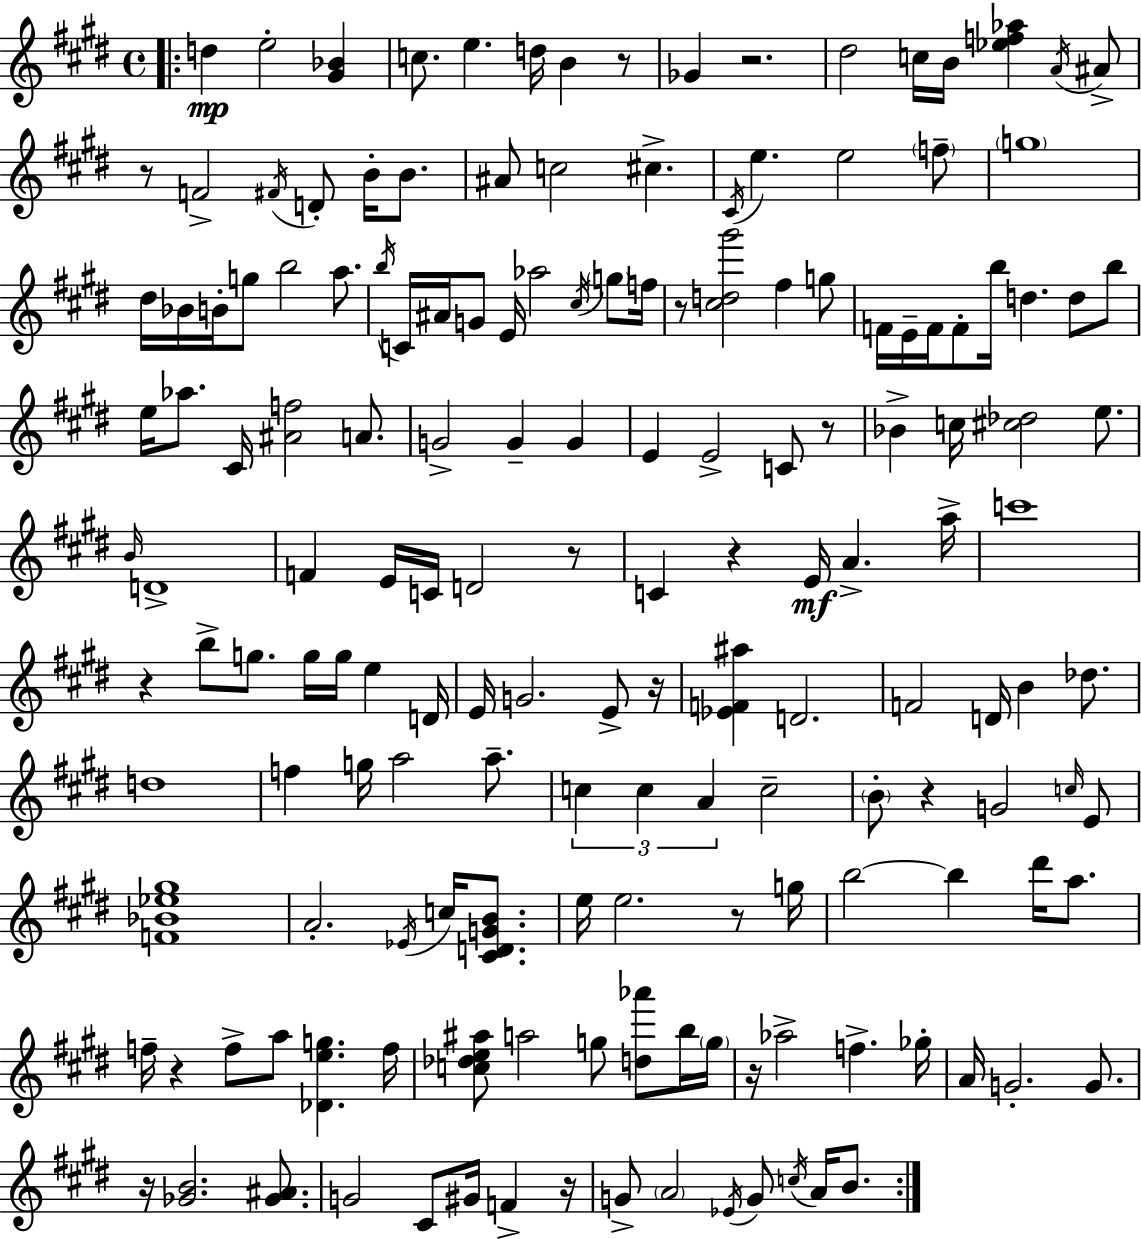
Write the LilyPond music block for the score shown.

{
  \clef treble
  \time 4/4
  \defaultTimeSignature
  \key e \major
  \repeat volta 2 { \bar ".|:" d''4\mp e''2-. <gis' bes'>4 | c''8. e''4. d''16 b'4 r8 | ges'4 r2. | dis''2 c''16 b'16 <ees'' f'' aes''>4 \acciaccatura { a'16 } ais'8-> | \break r8 f'2-> \acciaccatura { fis'16 } d'8-. b'16-. b'8. | ais'8 c''2 cis''4.-> | \acciaccatura { cis'16 } e''4. e''2 \parenthesize f''8-- | \parenthesize g''1 | \break dis''16 bes'16 b'16-. g''8 b''2 a''8. | \acciaccatura { b''16 } c'16 ais'16 g'8 e'16 aes''2 \acciaccatura { cis''16 } \parenthesize g''8 f''16 | r8 <cis'' d'' gis'''>2 fis''4 g''8 | f'16 e'16-- f'16 f'8-. b''16 d''4. d''8 b''8 | \break e''16 aes''8. cis'16 <ais' f''>2 a'8. | g'2-> g'4-- g'4 | e'4 e'2-> c'8 r8 | bes'4-> c''16 <cis'' des''>2 e''8. | \break \grace { b'16 } d'1-> | f'4 e'16 c'16 d'2 r8 | c'4 r4 e'16\mf a'4.-> a''16-> | c'''1 | \break r4 b''8-> g''8. g''16 g''16 e''4 d'16 | e'16 g'2. e'8-> r16 | <ees' f' ais''>4 d'2. | f'2 d'16 b'4 des''8. | \break d''1 | f''4 g''16 a''2 a''8.-- | \tuplet 3/2 { c''4 c''4 a'4 } c''2-- | \parenthesize b'8-. r4 g'2 \grace { c''16 } e'8 | \break <f' bes' ees'' gis''>1 | a'2.-. \acciaccatura { ees'16 } c''16 <cis' d' g' b'>8. | e''16 e''2. r8 g''16 | b''2~ b''4 dis'''16 a''8. | \break f''16-- r4 f''8-> a''8 <des' e'' g''>4. f''16 | <c'' des'' e'' ais''>8 a''2 g''8 <d'' aes'''>8 b''16 \parenthesize g''16 | r16 aes''2-> f''4.-> ges''16-. | a'16 g'2.-. g'8. | \break r16 <ges' b'>2. <ges' ais'>8. | g'2 cis'8 gis'16 f'4-> r16 | g'8-> \parenthesize a'2 \acciaccatura { ees'16 } g'8 \acciaccatura { c''16 } a'16 b'8. | }
}